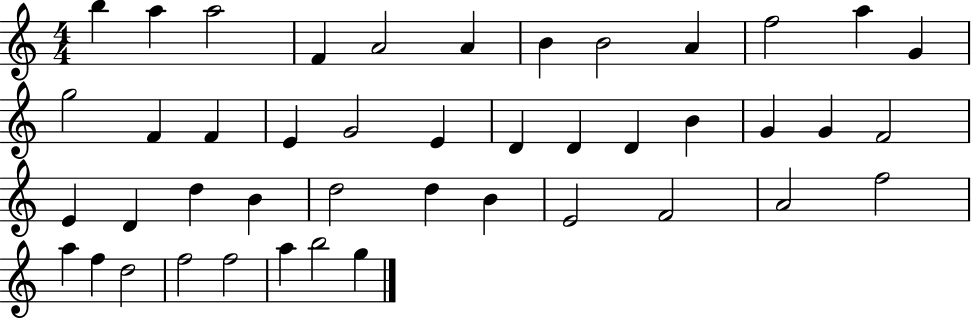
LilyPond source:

{
  \clef treble
  \numericTimeSignature
  \time 4/4
  \key c \major
  b''4 a''4 a''2 | f'4 a'2 a'4 | b'4 b'2 a'4 | f''2 a''4 g'4 | \break g''2 f'4 f'4 | e'4 g'2 e'4 | d'4 d'4 d'4 b'4 | g'4 g'4 f'2 | \break e'4 d'4 d''4 b'4 | d''2 d''4 b'4 | e'2 f'2 | a'2 f''2 | \break a''4 f''4 d''2 | f''2 f''2 | a''4 b''2 g''4 | \bar "|."
}